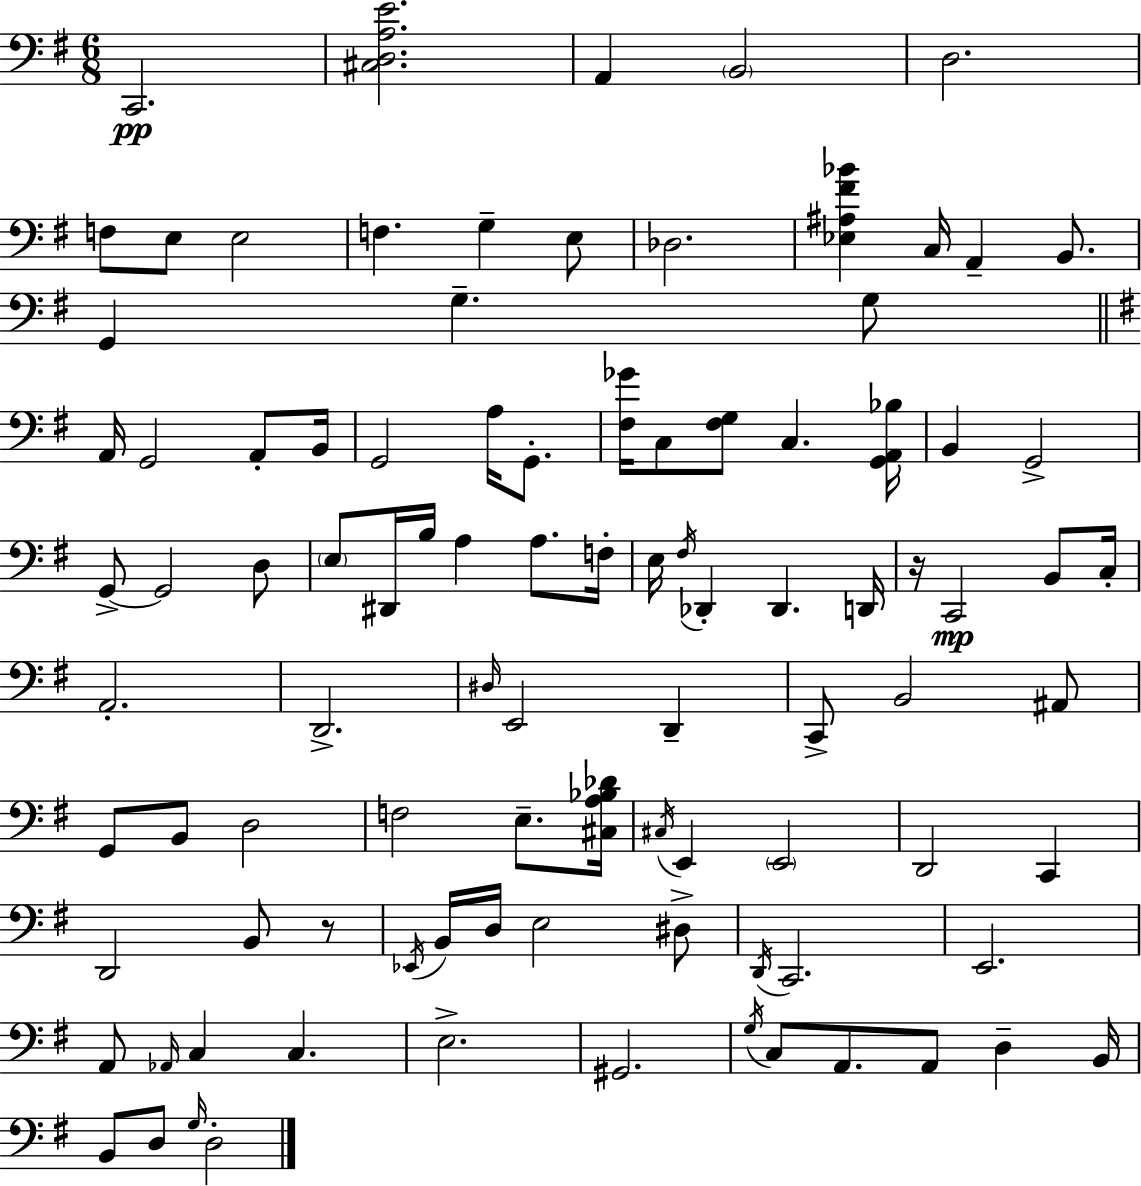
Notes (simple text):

C2/h. [C#3,D3,A3,E4]/h. A2/q B2/h D3/h. F3/e E3/e E3/h F3/q. G3/q E3/e Db3/h. [Eb3,A#3,F#4,Bb4]/q C3/s A2/q B2/e. G2/q G3/q. G3/e A2/s G2/h A2/e B2/s G2/h A3/s G2/e. [F#3,Gb4]/s C3/e [F#3,G3]/e C3/q. [G2,A2,Bb3]/s B2/q G2/h G2/e G2/h D3/e E3/e D#2/s B3/s A3/q A3/e. F3/s E3/s {F#3/s} Db2/q Db2/q. D2/s R/s C2/h B2/e C3/s A2/h. D2/h. {D#3/s} E2/h D2/q C2/e B2/h A#2/e G2/e B2/e D3/h F3/h E3/e. [C#3,A3,Bb3,Db4]/s {C#3/s} E2/q E2/h D2/h C2/q D2/h B2/e R/e {Eb2/s} B2/s D3/s E3/h D#3/e {D2/s} C2/h. E2/h. A2/e {Ab2/s} C3/q C3/q. E3/h. G#2/h. {G3/s} C3/e A2/e. A2/e D3/q B2/s B2/e D3/e {G3/s} D3/h